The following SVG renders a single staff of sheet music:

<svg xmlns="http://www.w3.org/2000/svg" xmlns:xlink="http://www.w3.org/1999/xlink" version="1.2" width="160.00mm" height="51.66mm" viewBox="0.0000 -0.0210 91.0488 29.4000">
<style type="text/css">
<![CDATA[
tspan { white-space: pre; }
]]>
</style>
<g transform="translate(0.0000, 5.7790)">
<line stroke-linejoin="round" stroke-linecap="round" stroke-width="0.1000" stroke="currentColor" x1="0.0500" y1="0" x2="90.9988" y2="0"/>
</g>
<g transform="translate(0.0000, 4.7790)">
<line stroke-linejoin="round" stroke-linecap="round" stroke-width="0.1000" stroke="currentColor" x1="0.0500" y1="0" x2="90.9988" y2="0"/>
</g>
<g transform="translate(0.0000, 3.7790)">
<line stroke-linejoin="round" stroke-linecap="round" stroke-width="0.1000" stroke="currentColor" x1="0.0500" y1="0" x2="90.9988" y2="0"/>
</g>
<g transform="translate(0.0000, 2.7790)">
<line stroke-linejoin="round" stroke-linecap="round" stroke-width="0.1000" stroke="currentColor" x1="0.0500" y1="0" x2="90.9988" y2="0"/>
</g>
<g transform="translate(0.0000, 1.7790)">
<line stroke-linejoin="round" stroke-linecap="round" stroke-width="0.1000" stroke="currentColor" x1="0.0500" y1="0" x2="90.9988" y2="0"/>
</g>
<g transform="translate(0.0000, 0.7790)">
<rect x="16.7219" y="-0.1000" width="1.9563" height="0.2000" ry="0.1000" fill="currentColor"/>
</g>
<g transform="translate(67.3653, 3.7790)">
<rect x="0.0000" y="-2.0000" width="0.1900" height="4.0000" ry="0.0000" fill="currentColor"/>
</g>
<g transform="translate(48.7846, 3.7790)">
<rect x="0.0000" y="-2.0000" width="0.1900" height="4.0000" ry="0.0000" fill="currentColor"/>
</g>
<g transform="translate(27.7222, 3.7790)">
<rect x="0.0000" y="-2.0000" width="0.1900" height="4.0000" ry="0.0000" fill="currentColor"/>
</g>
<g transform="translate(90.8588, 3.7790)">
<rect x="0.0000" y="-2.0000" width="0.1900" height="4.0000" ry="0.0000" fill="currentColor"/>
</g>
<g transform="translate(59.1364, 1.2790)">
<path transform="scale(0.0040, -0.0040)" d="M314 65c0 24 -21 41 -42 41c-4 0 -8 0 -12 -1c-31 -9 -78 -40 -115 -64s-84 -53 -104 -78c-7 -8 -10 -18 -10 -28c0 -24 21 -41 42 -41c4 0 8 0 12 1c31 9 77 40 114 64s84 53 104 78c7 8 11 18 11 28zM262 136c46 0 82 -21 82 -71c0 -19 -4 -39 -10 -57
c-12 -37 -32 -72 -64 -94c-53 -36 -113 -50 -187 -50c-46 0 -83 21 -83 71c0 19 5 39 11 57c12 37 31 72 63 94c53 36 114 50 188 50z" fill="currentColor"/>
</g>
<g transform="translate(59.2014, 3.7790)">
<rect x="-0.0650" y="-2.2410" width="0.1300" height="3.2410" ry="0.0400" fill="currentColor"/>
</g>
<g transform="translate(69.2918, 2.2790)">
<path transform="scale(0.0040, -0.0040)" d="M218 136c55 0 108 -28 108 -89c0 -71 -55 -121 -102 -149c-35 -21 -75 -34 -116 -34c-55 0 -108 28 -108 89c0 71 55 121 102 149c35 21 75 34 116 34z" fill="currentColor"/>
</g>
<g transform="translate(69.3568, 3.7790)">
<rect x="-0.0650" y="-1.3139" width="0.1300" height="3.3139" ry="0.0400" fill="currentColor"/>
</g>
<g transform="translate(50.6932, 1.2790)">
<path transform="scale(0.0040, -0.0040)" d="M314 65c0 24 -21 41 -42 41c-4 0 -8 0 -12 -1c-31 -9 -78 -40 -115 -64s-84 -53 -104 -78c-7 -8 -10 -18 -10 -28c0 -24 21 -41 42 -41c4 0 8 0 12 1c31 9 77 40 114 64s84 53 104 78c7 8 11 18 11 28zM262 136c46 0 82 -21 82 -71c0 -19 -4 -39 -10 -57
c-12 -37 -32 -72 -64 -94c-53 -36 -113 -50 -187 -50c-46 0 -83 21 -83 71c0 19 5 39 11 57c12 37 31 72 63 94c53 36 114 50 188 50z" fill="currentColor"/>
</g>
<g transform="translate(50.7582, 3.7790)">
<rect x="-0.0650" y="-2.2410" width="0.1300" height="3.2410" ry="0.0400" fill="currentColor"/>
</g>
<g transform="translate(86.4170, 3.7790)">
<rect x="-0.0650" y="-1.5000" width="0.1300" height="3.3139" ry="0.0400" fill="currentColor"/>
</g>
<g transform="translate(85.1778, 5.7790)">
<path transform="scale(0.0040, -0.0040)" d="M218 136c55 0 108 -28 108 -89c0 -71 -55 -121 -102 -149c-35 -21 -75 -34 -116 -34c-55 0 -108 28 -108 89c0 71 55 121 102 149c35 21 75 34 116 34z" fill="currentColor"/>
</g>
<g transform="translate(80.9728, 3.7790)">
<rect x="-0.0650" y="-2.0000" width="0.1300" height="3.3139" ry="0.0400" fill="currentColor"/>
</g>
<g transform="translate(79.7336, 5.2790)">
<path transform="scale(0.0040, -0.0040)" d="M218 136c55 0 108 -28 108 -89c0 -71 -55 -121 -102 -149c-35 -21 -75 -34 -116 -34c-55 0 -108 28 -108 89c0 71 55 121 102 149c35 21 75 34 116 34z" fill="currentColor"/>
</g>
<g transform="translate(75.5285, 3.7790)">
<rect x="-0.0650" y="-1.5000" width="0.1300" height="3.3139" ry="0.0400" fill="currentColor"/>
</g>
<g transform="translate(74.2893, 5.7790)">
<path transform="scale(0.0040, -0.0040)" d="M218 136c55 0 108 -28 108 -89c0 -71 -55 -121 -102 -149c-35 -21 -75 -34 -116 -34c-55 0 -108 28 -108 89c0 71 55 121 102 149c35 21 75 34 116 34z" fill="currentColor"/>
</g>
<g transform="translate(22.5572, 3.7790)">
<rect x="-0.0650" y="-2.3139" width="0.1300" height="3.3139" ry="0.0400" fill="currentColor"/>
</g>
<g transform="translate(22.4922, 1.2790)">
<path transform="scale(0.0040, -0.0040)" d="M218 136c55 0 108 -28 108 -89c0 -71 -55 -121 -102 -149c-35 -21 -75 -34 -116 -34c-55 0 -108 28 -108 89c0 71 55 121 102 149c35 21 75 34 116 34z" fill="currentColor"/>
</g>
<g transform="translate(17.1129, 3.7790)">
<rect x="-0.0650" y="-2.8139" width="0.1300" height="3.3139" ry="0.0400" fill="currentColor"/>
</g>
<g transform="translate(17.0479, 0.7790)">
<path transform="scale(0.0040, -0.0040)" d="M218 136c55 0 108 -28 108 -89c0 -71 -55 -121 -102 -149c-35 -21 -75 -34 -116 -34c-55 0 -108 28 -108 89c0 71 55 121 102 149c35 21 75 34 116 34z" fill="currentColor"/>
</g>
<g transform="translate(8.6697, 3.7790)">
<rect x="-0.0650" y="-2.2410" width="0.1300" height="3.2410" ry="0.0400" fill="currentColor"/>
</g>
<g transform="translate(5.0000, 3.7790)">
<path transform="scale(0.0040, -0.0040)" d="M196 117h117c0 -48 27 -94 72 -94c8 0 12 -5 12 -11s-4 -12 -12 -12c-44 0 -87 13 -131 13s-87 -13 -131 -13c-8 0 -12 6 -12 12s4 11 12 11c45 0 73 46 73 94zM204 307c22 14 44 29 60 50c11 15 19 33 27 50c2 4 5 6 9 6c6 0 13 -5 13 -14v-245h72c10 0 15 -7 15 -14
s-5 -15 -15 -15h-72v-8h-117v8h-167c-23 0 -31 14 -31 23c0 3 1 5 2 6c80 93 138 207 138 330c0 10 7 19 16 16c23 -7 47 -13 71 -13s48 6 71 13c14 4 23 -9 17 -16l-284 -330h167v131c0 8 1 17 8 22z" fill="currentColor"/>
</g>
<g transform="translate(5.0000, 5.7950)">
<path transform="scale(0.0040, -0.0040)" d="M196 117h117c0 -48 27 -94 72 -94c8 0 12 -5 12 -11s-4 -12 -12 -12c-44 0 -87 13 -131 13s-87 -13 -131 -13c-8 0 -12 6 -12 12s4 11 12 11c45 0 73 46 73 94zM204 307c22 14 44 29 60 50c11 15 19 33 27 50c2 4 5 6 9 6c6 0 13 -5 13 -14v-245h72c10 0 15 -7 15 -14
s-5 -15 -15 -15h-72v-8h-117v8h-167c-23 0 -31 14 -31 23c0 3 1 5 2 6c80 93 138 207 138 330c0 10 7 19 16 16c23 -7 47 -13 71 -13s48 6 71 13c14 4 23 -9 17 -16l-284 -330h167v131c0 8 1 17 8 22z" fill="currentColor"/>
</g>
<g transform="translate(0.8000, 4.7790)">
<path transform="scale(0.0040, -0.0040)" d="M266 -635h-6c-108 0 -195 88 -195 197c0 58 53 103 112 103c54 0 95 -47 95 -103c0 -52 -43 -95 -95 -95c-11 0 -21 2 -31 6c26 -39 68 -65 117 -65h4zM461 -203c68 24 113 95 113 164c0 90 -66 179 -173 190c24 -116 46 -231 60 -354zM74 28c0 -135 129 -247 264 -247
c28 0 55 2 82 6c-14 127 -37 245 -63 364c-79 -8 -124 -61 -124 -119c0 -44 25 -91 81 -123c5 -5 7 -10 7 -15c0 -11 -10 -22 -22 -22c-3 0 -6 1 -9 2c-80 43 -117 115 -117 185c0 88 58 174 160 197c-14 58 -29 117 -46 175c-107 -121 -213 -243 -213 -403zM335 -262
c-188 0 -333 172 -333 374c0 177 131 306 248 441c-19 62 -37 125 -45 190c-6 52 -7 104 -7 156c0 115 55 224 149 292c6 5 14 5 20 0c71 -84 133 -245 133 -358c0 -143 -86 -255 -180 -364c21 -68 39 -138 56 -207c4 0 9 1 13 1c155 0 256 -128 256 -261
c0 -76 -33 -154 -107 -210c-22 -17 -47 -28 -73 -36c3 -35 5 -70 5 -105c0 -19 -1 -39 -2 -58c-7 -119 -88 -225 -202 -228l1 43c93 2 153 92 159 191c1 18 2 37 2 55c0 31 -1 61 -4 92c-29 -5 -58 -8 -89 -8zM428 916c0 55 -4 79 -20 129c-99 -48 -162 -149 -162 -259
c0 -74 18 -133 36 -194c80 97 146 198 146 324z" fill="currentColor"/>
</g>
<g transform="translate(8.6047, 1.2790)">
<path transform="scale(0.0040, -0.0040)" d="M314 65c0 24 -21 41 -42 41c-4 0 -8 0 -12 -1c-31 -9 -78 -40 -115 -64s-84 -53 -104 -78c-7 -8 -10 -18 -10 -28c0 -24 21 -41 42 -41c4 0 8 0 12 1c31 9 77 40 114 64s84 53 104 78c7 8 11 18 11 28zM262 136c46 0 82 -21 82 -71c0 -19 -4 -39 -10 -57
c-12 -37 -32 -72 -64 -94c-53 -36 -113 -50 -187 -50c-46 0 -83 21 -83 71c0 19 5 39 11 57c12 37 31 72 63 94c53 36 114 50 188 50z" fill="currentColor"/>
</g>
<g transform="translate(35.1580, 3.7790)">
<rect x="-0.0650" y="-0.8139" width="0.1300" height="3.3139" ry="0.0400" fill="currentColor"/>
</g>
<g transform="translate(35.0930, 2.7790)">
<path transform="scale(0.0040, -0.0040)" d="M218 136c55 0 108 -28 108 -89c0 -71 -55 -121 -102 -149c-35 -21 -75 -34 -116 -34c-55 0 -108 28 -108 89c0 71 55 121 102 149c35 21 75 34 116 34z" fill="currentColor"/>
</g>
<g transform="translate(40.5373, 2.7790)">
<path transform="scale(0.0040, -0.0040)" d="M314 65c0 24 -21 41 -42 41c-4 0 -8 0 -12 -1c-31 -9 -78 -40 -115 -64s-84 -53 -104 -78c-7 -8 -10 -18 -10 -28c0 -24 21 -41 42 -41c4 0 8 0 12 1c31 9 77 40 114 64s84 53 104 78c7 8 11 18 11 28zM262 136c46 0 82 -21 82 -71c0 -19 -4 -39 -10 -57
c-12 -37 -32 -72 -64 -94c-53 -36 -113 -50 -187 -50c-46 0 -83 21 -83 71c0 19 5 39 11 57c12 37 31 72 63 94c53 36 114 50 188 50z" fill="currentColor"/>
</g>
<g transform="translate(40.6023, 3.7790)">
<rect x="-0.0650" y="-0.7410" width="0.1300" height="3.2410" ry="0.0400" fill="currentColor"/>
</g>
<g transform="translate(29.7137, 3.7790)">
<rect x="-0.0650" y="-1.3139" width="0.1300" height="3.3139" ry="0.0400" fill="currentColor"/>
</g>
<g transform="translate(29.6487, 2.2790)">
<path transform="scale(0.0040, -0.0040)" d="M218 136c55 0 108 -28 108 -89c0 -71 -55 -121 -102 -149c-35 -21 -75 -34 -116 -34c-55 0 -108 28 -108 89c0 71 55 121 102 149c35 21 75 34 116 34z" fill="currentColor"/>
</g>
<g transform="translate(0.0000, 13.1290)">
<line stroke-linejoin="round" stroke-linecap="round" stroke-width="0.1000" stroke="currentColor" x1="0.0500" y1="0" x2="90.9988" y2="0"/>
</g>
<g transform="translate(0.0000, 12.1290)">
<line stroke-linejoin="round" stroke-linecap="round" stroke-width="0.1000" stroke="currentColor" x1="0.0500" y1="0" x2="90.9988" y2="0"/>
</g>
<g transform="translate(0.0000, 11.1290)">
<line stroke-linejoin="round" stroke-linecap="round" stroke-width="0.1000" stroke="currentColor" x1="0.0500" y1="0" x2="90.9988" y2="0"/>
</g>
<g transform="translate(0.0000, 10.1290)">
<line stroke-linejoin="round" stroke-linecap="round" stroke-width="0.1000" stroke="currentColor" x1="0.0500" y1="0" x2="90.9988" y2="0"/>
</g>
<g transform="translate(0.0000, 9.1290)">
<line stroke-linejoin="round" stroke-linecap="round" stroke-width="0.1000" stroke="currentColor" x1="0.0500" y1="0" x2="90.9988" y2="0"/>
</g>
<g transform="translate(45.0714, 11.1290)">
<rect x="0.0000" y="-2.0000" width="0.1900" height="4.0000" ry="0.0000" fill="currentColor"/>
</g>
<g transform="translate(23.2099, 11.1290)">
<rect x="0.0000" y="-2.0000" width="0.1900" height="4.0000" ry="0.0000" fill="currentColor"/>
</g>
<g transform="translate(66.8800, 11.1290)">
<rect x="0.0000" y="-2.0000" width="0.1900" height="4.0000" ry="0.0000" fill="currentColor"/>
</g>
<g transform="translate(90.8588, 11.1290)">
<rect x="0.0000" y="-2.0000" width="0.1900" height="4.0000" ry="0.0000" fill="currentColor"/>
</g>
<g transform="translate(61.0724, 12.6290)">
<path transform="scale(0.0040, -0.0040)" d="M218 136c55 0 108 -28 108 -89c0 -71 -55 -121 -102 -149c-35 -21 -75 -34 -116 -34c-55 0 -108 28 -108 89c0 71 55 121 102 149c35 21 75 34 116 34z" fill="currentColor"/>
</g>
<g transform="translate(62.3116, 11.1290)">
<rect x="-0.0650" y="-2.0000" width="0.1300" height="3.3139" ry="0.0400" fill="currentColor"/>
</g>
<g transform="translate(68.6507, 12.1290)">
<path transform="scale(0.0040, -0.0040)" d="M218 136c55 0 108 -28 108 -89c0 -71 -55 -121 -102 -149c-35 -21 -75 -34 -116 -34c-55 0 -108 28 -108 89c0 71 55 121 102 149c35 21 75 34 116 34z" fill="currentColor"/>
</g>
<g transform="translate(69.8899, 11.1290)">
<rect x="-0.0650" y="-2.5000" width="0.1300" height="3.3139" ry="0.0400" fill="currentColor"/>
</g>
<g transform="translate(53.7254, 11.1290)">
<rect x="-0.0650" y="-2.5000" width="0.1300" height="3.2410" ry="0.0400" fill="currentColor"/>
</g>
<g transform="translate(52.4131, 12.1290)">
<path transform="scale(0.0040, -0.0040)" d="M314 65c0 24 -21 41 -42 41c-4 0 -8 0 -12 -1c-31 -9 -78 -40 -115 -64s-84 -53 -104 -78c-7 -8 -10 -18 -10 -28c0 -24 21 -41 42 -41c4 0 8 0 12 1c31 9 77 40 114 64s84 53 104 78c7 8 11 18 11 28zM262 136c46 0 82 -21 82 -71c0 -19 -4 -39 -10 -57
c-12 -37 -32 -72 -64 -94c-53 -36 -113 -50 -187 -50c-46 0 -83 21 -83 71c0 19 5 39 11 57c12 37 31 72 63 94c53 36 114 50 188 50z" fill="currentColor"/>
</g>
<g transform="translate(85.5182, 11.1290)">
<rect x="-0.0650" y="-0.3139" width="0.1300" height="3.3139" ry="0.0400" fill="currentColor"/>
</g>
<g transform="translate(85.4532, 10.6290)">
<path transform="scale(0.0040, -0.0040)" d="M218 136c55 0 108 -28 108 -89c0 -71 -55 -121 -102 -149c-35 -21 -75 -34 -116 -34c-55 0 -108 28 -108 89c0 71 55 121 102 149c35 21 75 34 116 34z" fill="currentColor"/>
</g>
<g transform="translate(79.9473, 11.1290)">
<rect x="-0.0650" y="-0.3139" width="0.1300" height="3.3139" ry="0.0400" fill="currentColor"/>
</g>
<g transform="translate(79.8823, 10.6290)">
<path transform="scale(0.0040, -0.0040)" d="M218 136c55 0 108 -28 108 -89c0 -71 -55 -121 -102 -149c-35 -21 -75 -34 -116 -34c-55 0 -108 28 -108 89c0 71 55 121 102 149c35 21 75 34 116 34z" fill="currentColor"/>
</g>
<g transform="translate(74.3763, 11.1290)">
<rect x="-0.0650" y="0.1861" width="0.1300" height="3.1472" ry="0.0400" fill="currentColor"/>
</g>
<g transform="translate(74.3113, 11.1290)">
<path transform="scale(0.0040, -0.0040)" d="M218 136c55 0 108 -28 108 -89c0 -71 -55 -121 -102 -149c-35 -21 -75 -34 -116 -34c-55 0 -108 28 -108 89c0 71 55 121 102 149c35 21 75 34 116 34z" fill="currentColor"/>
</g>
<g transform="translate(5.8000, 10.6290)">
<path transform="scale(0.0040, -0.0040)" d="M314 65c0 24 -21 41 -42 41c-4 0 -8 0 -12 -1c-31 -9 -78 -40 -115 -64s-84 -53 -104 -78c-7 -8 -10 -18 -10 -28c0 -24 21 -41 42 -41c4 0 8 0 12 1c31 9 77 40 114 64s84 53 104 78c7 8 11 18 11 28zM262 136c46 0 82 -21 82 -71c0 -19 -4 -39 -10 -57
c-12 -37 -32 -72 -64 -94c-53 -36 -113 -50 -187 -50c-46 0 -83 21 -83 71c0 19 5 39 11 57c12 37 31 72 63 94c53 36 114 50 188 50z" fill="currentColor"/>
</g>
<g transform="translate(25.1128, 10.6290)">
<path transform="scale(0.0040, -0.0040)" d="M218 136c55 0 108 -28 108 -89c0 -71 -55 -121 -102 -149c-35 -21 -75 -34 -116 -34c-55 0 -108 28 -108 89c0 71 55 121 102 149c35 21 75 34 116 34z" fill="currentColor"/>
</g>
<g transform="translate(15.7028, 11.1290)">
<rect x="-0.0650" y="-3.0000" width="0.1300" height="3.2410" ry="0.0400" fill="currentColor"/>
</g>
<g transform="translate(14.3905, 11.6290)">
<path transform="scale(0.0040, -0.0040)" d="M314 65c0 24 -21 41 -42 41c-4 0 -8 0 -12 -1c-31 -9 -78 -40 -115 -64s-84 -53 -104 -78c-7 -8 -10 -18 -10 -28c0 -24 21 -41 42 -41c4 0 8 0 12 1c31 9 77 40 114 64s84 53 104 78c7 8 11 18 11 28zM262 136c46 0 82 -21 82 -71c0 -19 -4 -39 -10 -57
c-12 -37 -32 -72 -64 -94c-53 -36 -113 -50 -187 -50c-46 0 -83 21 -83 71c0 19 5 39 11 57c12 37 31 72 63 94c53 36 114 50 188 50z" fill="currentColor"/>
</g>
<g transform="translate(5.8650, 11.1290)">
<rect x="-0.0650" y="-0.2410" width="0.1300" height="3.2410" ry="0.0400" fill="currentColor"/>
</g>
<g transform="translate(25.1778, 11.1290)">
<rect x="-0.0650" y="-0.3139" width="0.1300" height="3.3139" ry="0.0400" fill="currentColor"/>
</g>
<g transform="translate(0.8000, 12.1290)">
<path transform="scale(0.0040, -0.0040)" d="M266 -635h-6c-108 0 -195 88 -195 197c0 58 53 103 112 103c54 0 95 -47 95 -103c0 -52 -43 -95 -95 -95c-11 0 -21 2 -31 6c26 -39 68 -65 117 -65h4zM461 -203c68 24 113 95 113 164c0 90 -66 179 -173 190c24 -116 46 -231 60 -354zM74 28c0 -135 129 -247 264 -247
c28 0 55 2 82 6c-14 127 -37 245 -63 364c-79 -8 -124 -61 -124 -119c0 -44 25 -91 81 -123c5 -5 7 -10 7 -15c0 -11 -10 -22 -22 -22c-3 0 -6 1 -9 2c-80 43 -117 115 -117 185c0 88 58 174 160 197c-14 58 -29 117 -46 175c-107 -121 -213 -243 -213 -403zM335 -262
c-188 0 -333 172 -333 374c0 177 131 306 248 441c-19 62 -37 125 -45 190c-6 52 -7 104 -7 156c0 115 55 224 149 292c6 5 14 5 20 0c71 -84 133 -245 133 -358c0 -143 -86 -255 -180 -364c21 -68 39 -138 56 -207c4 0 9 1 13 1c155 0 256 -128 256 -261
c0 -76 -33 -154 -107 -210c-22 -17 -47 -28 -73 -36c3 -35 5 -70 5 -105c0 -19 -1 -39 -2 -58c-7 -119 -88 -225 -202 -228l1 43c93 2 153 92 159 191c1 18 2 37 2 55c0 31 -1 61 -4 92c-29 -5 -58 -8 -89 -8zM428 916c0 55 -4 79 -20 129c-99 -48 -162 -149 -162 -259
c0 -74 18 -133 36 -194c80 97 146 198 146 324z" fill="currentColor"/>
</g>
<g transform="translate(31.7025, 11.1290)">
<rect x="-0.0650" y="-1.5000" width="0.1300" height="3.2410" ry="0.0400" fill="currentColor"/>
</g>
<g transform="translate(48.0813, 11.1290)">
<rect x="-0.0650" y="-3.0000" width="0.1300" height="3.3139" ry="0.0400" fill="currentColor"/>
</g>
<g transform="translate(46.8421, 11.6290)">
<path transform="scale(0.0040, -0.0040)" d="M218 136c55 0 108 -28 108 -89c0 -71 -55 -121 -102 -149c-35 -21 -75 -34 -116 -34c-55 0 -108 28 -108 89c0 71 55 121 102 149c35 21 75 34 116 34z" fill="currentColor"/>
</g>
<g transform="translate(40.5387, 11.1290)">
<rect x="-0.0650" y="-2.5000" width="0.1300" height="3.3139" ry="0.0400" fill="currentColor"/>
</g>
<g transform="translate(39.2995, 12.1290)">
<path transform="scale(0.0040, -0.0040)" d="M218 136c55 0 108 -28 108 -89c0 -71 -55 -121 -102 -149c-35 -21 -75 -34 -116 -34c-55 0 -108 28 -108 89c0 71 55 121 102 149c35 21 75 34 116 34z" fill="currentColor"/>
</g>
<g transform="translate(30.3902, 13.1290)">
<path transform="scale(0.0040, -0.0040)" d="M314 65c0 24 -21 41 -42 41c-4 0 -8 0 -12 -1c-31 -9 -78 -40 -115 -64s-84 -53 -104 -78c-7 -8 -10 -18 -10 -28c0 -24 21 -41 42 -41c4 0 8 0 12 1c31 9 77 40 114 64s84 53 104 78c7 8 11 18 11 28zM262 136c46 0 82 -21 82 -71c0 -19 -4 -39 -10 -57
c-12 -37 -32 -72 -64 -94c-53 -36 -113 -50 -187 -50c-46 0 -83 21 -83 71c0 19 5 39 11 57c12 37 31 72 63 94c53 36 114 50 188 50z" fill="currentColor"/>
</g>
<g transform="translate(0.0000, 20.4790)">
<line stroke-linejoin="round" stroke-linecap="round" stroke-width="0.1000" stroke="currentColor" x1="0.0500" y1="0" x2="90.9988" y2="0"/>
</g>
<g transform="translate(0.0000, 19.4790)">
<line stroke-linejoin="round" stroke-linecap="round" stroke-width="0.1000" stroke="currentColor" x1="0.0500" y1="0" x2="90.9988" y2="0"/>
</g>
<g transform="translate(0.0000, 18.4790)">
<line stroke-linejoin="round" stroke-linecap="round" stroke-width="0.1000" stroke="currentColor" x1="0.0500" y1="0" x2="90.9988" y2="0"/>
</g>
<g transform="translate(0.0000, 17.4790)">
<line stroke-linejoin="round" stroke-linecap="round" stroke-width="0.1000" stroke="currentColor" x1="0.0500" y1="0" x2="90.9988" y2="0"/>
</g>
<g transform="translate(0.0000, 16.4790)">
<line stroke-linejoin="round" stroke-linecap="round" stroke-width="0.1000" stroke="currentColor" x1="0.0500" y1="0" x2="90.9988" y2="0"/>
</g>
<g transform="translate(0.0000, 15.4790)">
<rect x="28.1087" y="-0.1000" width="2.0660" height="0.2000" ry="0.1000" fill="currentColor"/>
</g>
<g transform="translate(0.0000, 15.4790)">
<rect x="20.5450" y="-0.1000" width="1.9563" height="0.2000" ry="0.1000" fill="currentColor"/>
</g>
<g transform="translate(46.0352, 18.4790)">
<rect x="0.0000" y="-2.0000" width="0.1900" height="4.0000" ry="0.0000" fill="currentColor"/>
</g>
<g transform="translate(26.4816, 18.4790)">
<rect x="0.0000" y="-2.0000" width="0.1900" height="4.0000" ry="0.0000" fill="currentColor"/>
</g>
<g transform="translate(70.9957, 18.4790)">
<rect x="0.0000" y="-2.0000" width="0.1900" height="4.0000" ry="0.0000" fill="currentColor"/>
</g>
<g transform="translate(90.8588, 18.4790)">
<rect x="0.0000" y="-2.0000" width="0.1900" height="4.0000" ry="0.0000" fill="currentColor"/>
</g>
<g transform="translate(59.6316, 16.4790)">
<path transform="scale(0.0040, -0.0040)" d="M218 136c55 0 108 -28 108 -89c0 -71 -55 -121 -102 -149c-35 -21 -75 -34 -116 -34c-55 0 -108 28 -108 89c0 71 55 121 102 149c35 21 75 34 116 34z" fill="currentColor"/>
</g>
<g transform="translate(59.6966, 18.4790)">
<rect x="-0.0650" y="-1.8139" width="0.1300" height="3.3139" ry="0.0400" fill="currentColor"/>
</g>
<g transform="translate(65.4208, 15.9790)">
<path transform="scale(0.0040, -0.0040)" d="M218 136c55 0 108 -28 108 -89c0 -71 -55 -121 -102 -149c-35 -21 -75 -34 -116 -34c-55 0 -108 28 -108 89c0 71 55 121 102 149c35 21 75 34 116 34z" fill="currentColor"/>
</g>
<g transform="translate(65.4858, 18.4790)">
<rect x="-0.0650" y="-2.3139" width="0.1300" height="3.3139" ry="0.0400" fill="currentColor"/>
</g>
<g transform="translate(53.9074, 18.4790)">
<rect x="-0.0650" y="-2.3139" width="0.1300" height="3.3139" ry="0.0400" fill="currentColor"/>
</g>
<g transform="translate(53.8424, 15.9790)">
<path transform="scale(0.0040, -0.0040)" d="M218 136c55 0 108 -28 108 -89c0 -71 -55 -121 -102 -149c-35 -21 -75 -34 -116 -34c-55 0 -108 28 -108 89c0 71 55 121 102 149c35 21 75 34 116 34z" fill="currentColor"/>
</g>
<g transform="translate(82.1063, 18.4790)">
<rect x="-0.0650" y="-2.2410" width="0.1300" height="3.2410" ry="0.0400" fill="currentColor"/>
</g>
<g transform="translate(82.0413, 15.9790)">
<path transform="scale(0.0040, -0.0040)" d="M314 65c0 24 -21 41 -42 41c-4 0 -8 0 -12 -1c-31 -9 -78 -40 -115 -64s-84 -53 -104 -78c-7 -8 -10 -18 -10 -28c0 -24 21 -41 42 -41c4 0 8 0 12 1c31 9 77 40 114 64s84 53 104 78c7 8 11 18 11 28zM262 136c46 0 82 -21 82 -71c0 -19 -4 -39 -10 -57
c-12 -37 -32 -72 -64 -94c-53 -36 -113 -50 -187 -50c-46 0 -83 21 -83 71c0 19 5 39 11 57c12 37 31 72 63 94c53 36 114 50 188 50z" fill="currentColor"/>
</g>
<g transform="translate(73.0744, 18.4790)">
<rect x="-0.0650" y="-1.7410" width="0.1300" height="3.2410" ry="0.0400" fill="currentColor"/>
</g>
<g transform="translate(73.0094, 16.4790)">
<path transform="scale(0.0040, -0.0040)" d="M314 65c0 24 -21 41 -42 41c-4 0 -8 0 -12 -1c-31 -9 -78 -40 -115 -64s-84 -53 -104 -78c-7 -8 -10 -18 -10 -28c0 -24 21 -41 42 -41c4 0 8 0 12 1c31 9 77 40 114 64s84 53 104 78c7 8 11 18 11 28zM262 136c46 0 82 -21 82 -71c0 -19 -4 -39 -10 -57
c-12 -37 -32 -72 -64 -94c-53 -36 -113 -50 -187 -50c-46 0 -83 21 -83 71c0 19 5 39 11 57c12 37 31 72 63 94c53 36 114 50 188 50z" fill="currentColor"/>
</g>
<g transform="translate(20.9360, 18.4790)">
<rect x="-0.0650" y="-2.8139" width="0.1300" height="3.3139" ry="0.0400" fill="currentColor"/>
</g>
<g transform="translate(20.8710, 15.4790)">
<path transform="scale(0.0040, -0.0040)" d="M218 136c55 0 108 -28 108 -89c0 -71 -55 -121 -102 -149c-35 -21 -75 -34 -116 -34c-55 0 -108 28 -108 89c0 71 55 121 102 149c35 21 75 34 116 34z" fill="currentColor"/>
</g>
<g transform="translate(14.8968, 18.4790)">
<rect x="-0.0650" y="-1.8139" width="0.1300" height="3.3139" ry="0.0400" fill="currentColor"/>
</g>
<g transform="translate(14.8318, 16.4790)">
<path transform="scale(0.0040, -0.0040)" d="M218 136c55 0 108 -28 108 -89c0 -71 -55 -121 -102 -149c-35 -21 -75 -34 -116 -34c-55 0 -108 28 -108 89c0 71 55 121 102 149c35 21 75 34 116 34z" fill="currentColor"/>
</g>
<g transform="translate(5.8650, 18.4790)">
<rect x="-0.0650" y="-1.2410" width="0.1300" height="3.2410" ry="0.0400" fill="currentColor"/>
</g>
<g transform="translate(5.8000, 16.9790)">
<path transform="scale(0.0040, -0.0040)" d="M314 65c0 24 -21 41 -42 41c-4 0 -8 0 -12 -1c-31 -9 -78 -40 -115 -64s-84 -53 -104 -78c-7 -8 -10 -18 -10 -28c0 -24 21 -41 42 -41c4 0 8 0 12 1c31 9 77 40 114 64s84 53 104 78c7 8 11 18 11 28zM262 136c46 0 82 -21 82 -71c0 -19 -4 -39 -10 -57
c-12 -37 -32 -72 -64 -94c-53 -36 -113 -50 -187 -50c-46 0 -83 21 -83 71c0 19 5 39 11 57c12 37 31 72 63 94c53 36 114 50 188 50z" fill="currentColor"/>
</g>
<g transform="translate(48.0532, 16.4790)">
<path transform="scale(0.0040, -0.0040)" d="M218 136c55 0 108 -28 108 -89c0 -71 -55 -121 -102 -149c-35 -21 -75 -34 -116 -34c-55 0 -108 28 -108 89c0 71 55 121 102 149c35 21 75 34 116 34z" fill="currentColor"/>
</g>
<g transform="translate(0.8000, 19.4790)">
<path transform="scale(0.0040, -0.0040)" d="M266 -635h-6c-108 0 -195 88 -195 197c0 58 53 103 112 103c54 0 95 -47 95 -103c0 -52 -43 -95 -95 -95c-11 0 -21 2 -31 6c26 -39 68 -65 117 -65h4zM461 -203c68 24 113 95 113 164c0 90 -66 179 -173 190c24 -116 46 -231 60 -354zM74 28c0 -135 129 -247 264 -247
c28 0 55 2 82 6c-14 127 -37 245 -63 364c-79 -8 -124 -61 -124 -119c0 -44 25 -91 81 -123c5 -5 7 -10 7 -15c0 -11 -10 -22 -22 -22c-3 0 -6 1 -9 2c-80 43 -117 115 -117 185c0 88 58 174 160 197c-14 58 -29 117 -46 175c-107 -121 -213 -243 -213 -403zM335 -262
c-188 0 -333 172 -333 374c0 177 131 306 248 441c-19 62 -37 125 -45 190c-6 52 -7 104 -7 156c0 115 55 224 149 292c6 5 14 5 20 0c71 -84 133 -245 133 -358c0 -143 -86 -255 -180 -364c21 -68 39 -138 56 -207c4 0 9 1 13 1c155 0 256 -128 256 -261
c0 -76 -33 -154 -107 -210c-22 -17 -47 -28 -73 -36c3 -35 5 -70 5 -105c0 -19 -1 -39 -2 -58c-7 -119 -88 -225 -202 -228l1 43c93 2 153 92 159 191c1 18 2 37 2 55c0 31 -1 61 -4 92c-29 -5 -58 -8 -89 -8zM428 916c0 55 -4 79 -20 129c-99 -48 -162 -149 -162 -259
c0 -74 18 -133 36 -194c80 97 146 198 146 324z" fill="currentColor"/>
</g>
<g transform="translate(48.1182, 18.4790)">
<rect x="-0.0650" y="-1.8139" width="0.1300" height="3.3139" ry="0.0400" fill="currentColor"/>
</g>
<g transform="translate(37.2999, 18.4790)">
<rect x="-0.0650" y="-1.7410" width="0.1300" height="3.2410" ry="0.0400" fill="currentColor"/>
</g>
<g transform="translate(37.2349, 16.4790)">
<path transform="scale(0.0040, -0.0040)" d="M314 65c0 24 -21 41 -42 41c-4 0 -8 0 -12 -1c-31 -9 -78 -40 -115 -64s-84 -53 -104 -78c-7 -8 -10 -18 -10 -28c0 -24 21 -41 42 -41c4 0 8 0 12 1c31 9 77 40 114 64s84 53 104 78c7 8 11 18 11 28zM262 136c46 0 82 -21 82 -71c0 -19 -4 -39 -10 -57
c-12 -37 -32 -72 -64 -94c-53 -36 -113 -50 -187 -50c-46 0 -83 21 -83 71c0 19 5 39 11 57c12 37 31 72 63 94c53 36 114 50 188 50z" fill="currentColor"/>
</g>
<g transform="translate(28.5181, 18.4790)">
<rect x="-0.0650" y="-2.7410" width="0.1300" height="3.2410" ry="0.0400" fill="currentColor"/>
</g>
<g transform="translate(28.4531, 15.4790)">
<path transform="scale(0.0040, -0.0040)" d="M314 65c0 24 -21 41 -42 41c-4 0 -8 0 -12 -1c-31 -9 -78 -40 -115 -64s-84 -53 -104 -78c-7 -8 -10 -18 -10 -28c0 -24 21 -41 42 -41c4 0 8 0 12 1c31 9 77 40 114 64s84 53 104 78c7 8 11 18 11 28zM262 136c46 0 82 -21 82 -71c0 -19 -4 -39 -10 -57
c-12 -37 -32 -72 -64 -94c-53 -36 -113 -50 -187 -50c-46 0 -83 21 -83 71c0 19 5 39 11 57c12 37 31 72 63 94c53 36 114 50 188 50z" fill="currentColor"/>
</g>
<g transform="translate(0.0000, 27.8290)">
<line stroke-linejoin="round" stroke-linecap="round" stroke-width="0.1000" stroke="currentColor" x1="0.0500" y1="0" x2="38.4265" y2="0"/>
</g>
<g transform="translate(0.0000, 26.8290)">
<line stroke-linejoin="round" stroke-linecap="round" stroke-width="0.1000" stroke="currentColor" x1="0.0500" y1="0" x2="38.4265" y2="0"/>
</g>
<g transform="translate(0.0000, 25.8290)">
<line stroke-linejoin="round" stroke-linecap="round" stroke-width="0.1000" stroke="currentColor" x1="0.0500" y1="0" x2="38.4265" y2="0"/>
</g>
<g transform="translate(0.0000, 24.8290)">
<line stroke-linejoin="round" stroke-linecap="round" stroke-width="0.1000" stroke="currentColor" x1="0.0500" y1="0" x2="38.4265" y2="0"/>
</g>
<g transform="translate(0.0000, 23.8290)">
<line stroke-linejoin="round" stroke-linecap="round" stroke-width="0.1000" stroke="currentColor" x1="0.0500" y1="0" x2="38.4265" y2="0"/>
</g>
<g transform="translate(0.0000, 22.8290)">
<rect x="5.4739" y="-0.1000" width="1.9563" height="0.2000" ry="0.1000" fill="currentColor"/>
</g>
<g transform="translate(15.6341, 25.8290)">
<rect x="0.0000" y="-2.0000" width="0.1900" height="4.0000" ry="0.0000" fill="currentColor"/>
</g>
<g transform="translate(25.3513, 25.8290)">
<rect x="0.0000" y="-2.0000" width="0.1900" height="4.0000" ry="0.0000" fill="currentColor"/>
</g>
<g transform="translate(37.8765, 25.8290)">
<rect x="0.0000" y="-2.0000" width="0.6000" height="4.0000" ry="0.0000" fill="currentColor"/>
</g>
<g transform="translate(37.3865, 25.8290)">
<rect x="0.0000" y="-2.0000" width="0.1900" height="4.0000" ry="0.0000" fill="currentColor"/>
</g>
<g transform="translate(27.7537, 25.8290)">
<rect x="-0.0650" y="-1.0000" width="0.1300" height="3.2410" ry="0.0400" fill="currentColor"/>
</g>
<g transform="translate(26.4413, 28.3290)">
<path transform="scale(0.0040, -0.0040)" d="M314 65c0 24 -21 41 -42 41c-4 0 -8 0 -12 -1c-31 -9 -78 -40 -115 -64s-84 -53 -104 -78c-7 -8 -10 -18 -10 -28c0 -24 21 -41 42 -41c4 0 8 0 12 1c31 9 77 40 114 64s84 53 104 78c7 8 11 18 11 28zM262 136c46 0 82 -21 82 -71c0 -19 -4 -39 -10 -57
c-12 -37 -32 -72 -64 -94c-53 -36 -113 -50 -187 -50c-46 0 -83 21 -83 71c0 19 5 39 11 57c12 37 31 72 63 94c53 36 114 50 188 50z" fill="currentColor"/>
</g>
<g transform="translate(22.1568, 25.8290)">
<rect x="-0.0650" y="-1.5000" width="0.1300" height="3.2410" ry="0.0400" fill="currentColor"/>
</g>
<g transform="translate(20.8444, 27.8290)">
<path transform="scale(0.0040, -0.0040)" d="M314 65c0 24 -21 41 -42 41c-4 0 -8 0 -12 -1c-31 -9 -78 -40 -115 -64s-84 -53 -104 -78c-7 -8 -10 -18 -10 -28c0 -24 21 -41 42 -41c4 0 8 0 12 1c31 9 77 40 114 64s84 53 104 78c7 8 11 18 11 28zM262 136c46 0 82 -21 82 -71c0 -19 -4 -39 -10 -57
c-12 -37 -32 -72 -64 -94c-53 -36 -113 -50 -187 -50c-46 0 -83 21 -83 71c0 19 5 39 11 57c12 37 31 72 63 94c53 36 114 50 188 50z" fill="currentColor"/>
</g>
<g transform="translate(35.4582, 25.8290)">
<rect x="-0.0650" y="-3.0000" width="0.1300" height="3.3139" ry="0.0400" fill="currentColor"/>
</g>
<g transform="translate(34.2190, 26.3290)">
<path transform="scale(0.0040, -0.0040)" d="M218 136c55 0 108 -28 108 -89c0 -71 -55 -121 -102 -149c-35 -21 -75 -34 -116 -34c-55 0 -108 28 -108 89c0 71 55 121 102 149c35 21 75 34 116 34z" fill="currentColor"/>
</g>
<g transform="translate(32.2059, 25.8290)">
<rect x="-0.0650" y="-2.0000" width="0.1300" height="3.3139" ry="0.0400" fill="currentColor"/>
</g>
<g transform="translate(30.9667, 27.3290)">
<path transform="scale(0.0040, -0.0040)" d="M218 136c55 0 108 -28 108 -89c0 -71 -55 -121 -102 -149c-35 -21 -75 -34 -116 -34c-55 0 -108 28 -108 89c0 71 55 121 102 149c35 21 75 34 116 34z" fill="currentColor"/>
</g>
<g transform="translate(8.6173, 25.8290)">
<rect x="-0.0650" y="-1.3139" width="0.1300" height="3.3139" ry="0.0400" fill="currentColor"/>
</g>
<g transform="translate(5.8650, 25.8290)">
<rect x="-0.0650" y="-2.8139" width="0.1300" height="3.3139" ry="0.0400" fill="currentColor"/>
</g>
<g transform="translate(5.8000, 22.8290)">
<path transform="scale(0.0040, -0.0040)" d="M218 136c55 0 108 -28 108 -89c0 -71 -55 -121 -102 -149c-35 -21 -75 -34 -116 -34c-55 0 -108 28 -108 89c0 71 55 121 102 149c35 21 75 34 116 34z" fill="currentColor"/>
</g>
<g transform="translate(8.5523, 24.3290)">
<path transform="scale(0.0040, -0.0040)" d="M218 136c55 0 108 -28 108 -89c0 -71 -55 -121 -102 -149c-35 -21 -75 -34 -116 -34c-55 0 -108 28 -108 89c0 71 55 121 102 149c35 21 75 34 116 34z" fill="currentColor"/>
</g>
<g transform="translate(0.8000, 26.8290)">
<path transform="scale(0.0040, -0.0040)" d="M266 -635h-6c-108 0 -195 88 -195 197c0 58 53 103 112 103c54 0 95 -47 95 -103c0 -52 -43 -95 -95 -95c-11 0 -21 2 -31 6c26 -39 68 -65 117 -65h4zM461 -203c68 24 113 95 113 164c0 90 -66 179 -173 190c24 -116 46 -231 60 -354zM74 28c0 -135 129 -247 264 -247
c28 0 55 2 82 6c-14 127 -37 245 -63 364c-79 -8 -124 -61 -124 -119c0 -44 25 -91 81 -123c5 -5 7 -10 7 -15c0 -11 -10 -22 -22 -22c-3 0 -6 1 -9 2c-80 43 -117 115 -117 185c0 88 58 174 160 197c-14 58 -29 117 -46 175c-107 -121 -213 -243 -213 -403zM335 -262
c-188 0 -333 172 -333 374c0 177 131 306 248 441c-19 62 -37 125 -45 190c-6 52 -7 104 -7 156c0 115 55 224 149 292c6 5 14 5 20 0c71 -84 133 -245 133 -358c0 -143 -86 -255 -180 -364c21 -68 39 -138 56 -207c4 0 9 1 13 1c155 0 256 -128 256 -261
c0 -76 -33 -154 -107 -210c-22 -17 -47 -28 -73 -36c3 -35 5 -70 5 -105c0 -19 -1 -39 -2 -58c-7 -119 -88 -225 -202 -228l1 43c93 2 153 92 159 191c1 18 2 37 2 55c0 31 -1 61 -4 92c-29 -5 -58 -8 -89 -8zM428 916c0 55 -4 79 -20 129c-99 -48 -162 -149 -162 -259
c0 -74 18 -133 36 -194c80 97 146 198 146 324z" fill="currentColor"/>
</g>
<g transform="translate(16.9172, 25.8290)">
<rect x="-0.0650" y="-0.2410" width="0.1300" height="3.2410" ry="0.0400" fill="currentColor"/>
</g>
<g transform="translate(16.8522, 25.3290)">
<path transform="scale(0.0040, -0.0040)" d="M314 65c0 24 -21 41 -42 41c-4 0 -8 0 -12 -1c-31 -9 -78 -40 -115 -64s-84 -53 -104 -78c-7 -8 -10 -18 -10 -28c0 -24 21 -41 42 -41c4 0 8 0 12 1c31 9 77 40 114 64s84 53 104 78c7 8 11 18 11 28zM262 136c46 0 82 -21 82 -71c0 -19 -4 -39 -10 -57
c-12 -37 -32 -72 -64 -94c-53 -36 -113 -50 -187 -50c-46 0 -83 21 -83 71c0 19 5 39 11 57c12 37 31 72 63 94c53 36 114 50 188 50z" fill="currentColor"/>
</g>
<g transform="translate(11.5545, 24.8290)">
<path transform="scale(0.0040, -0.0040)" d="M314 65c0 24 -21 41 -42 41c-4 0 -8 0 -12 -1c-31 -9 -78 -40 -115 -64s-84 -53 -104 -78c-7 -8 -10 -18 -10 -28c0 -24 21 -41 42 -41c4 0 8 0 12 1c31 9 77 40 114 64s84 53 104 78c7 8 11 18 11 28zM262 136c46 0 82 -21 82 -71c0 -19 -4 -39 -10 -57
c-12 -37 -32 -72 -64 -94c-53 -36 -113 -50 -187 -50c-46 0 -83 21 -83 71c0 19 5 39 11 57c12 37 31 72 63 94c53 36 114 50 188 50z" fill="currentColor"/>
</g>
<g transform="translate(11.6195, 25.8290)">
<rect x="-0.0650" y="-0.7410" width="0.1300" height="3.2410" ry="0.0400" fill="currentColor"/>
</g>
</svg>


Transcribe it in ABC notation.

X:1
T:
M:4/4
L:1/8
K:C
g4 a2 g2 | e2 d2 d4 | g4 g4 | e2 E2 F2 E2 |
c4 A4 | c2 E4 G2 | A2 G4 F2 | G2 B2 c2 c2 |
e4 f2 a2 | a4 f4 | f2 g2 f2 g2 | f4 g4 |
a2 e2 d4 | c4 E4 | D4 F2 A2 |]